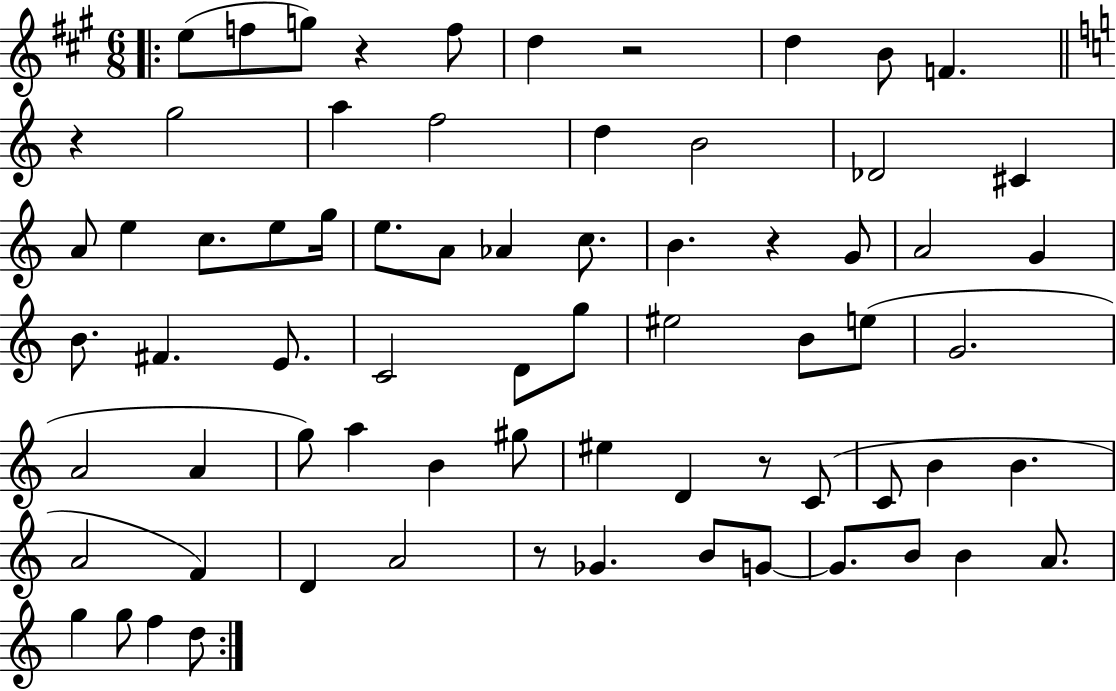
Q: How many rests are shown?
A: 6